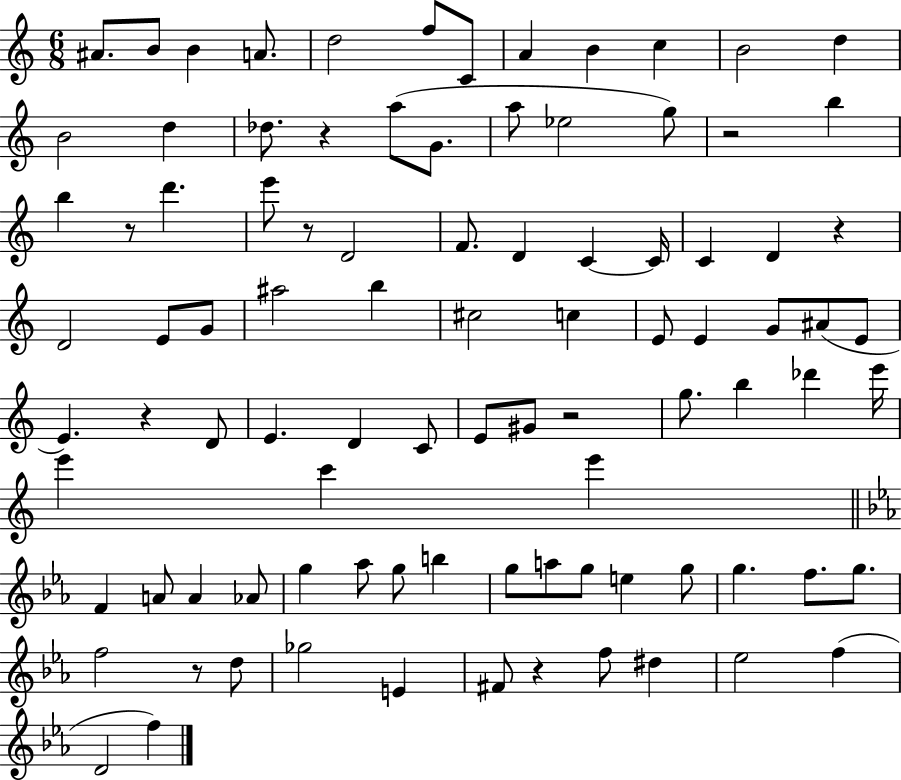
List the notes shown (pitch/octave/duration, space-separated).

A#4/e. B4/e B4/q A4/e. D5/h F5/e C4/e A4/q B4/q C5/q B4/h D5/q B4/h D5/q Db5/e. R/q A5/e G4/e. A5/e Eb5/h G5/e R/h B5/q B5/q R/e D6/q. E6/e R/e D4/h F4/e. D4/q C4/q C4/s C4/q D4/q R/q D4/h E4/e G4/e A#5/h B5/q C#5/h C5/q E4/e E4/q G4/e A#4/e E4/e E4/q. R/q D4/e E4/q. D4/q C4/e E4/e G#4/e R/h G5/e. B5/q Db6/q E6/s E6/q C6/q E6/q F4/q A4/e A4/q Ab4/e G5/q Ab5/e G5/e B5/q G5/e A5/e G5/e E5/q G5/e G5/q. F5/e. G5/e. F5/h R/e D5/e Gb5/h E4/q F#4/e R/q F5/e D#5/q Eb5/h F5/q D4/h F5/q